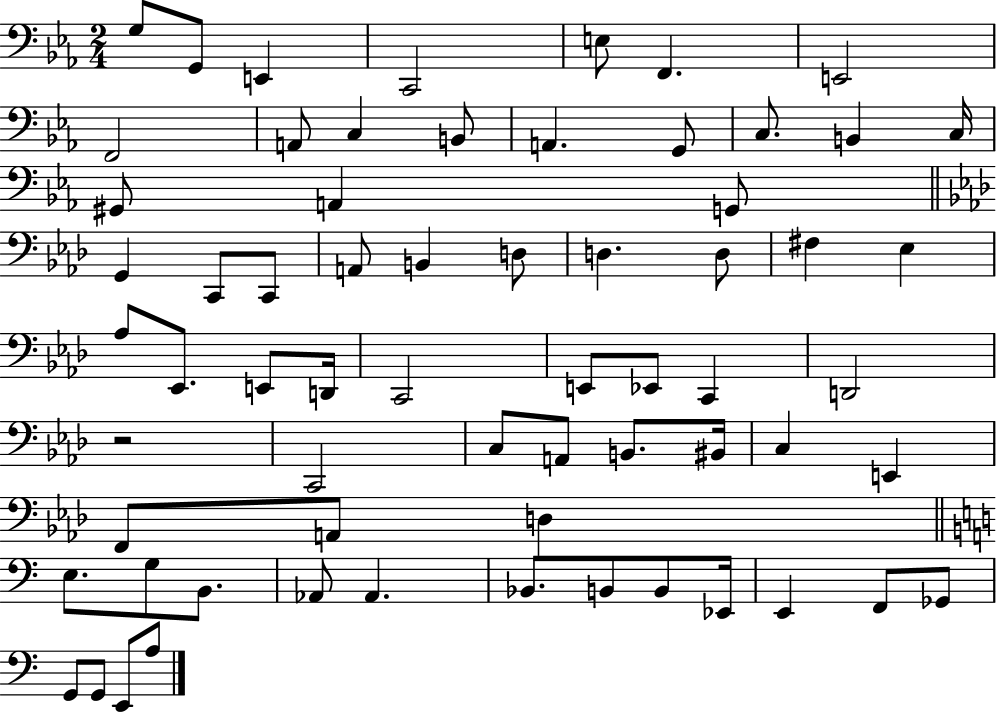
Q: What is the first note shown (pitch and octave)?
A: G3